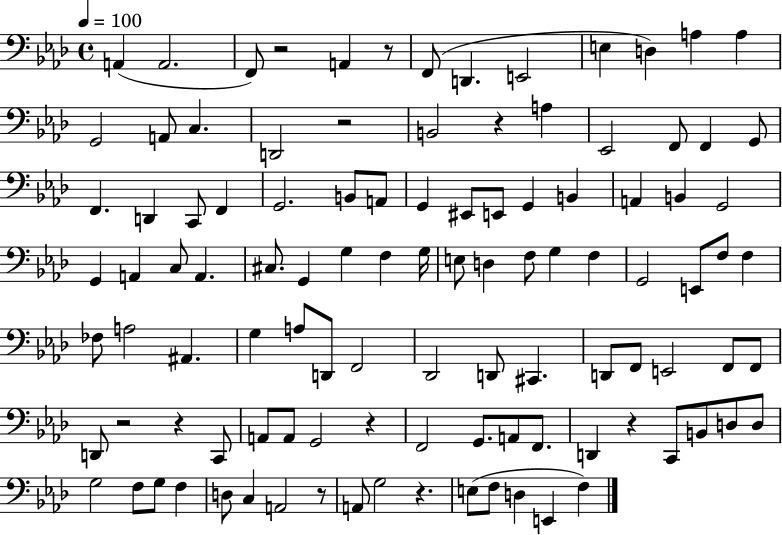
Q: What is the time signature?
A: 4/4